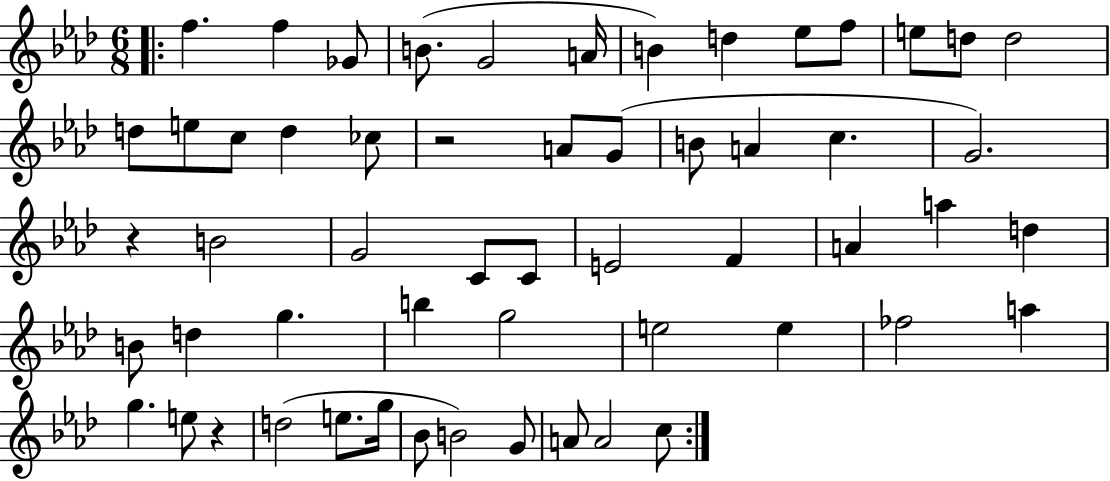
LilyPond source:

{
  \clef treble
  \numericTimeSignature
  \time 6/8
  \key aes \major
  \repeat volta 2 { \bar ".|:" f''4. f''4 ges'8 | b'8.( g'2 a'16 | b'4) d''4 ees''8 f''8 | e''8 d''8 d''2 | \break d''8 e''8 c''8 d''4 ces''8 | r2 a'8 g'8( | b'8 a'4 c''4. | g'2.) | \break r4 b'2 | g'2 c'8 c'8 | e'2 f'4 | a'4 a''4 d''4 | \break b'8 d''4 g''4. | b''4 g''2 | e''2 e''4 | fes''2 a''4 | \break g''4. e''8 r4 | d''2( e''8. g''16 | bes'8 b'2) g'8 | a'8 a'2 c''8 | \break }
}